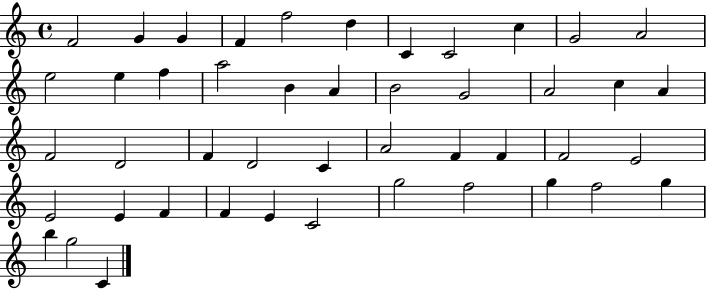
X:1
T:
M:C
L:1/8
K:C
F4 G2 G2 | F2 f4 d2 | C2 C4 c2 | G4 A4 |
e4 e2 f2 | a4 B2 A2 | B4 G4 | A4 c2 A2 |
F4 D4 | F2 D4 C2 | A4 F2 F2 | F4 E4 |
E4 E2 F2 | F2 E2 C4 | g4 f4 | g2 f4 g2 |
b2 g4 C2 |]